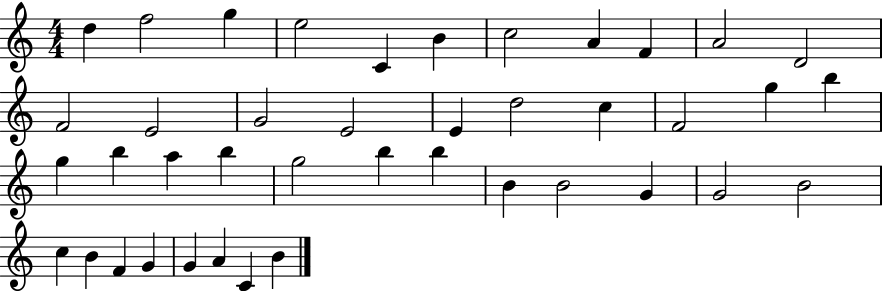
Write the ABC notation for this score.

X:1
T:
M:4/4
L:1/8
K:C
d2 f4 g2 | e4 C2 B2 | c4 A2 F2 | A4 D4 |
F4 E4 | G4 E4 | E2 d4 c2 | F4 g2 b2 |
g2 b2 a2 b2 | g4 b2 b2 | B2 B4 G2 | G4 B4 |
c2 B2 F2 G2 | G2 A2 C2 B2 |]